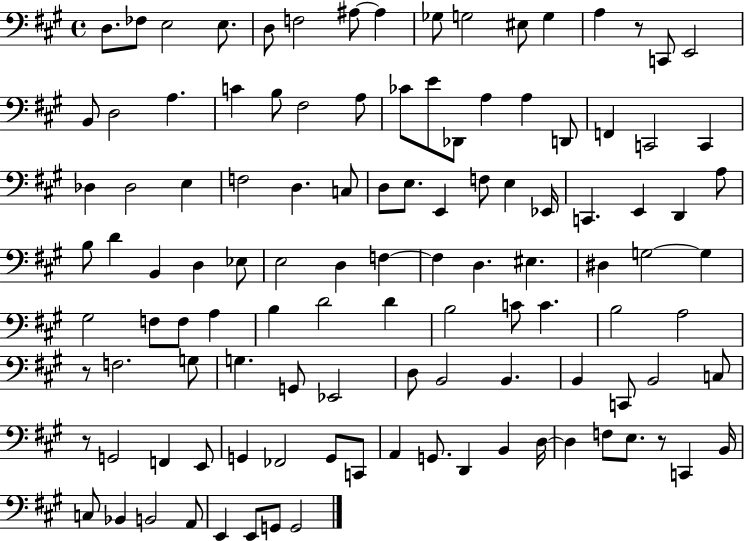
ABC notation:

X:1
T:
M:C
L:1/8
K:A clef=bass
D,3/2 _F, E,4 E,3/2 | D, =F,4 ^A,- ^A,2 | _G, =G,4 ^E, =G,2 | A,2 z =C,, E,,4 |
B,, D,4 A,3 | =C2 B, F,4 A, | _C E _D,, A,2 A,2 =D,, | =F,,2 =C,,4 =C,,2 |
_D,2 _D,4 E,2 | =F,4 D,3 =C, | D, E,3/2 E,,2 =F, E,2 _E,,/2 | =C,,3 E,,2 D,,2 A, |
B, D2 B,,2 D,2 _E, | E,4 D,2 =F,2- | =F,2 D,3 ^E,3 | ^D,2 =G,4- =G,2 |
G,4 =F, =F, A,2 | B,2 D4 D2 | B,4 =C =C3 | B,4 A,4 |
z =F,6 =G, | =G,3 =G,, _E,,4 | D, B,,4 B,,3 | B,,2 =C,, B,,4 =C, |
z =G,,4 =F,,2 E,, | =G,,2 _F,,4 =G,, =C,, | A,,2 =G,,3/2 D,,2 B,,2 D,/2- | D,2 =F, E,3/2 z =C,,2 B,,/2 |
=C, _B,,2 =B,,4 A,, | E,,2 E,, =G,, =G,,4 |]